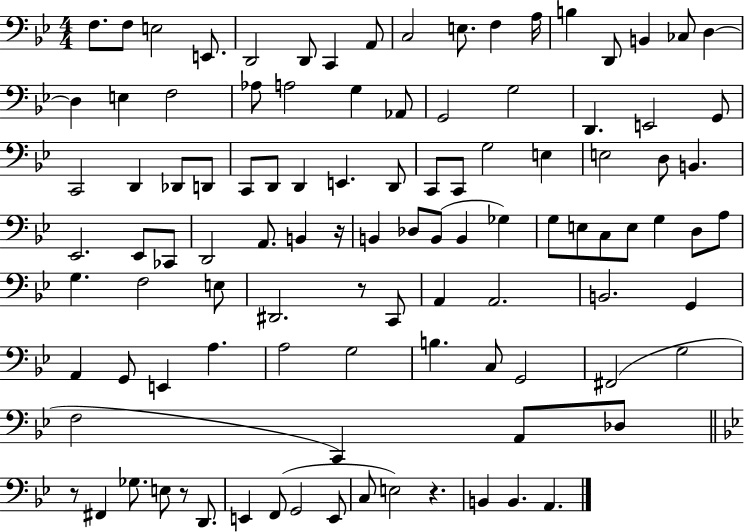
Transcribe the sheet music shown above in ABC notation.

X:1
T:
M:4/4
L:1/8
K:Bb clef=bass
F,3/2 F, =E,4 =E,,3/2 | D,,4 D,, C,,2 A,, | C,4 =E,3/2 F,2 A,/2 | =B,2 D,, =B,,2 _C, D,2- |
D,2 =E,2 F,4 | _A, =A,4 G,2 _A,, | G,,4 G,4 | D,,3 =E,,4 G,, |
C,,4 D,,2 _D,, =D,, | C,, D,, D,,2 =E,,3 D,, | C,, C,, G,4 =E,2 | =E,4 D, =B,,3 |
E,,6 E,, _C,, | D,,4 A,,3/2 =B,,2 z/2 | =B,,2 _D, (=B,, =B,,2 _G,2) | G, =E, C, =E, G,2 D, A, |
G,3 F,4 =E, | ^D,,6 z C,, | A,,2 A,,6 | =B,,6 G,,2 |
A,,2 G,, =E,,2 A,3 | A,4 G,4 | =B,3 C, G,,4 | (^F,,4 G,4 |
F,4 C,,2) A,, _D, ||
K:Bb clef=bass
z ^F,,2 _G,3/2 =E, z D,,3/2 | =E,,2 (F,, G,,4 =E,, | C, =E,4) z3 | =B,,2 =B,,3 A,,3 |]